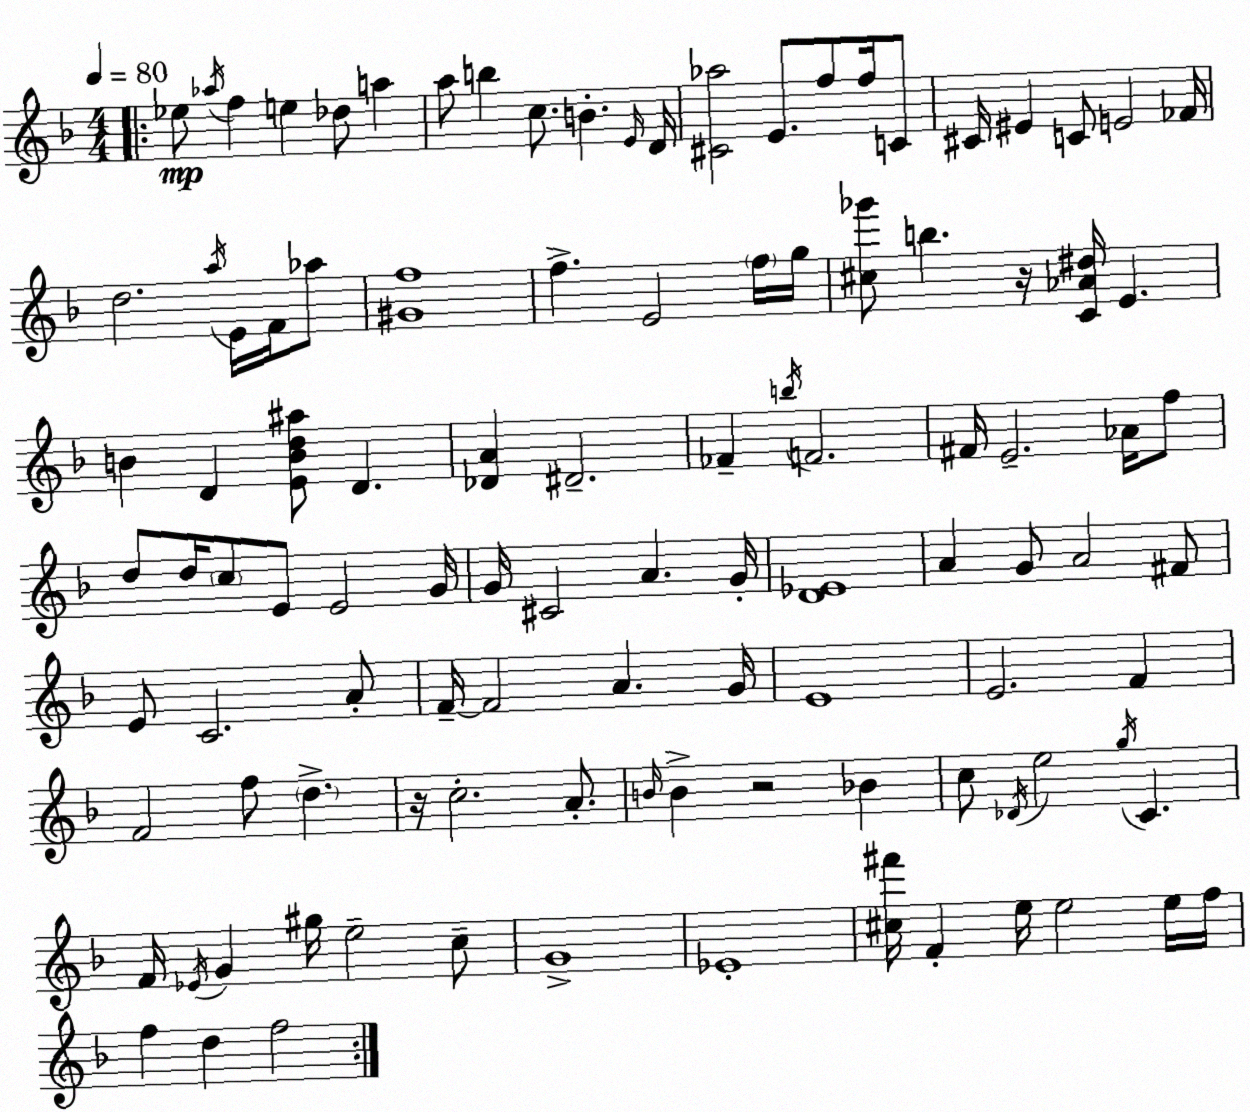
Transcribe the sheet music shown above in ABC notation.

X:1
T:
M:4/4
L:1/8
Q:1/4=80
K:F
|: !mp!_e {/_a/2} f2 =e2 _d =a2 | a =b2 c3/2 .=B3 {E/2} D/2 | [^C_a]4 E3/2 f f/2 =C | ^C/2 ^E2 =C =E4 _F/2 |
d6 {/a/2} E/2 F/2 _a | [^Gf]8 | !accent!f3 E4 f/2 g/2 | [^c_g'] =b3 z/2 [=C_A^d]/2 E3 |
=B2 D2 [E=Bd^a] D3 | [_DA]2 !tenuto!^D6 | !tenuto!_F2 {/=b/2} =F6 | ^F/2 !tenuto!E6 _A/2 =f |
d d/2 c E E4 G/2 | G/2 ^C4 A3 .G/2 | [D_E]8 | A2 G A4 ^F |
E C6 .A | !tenuto!F/2- F4 A3 G/2 | E8 | E6 F2 |
F4 f !accent!d3 | z/2 .c6 .A3/2 | {=B/2} !accent!=B2 z4 _B2 | c {/_D/2} e4 {/g/2} C3 |
F/2 {/_E/2} G2 ^g/2 !tenuto!=e4 !tenuto!c | !accent!G8 | ._E8 | [^c^f']/2 .=F2 e/2 e4 e/2 =f/2 |
f2 d2 f4 :|